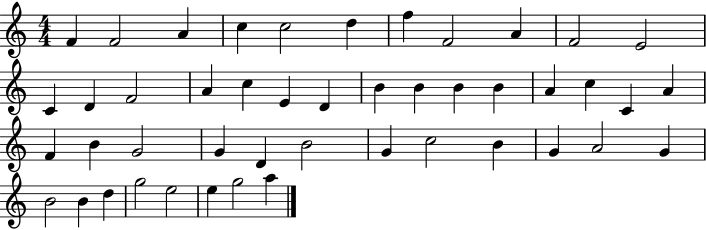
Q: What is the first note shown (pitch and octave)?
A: F4